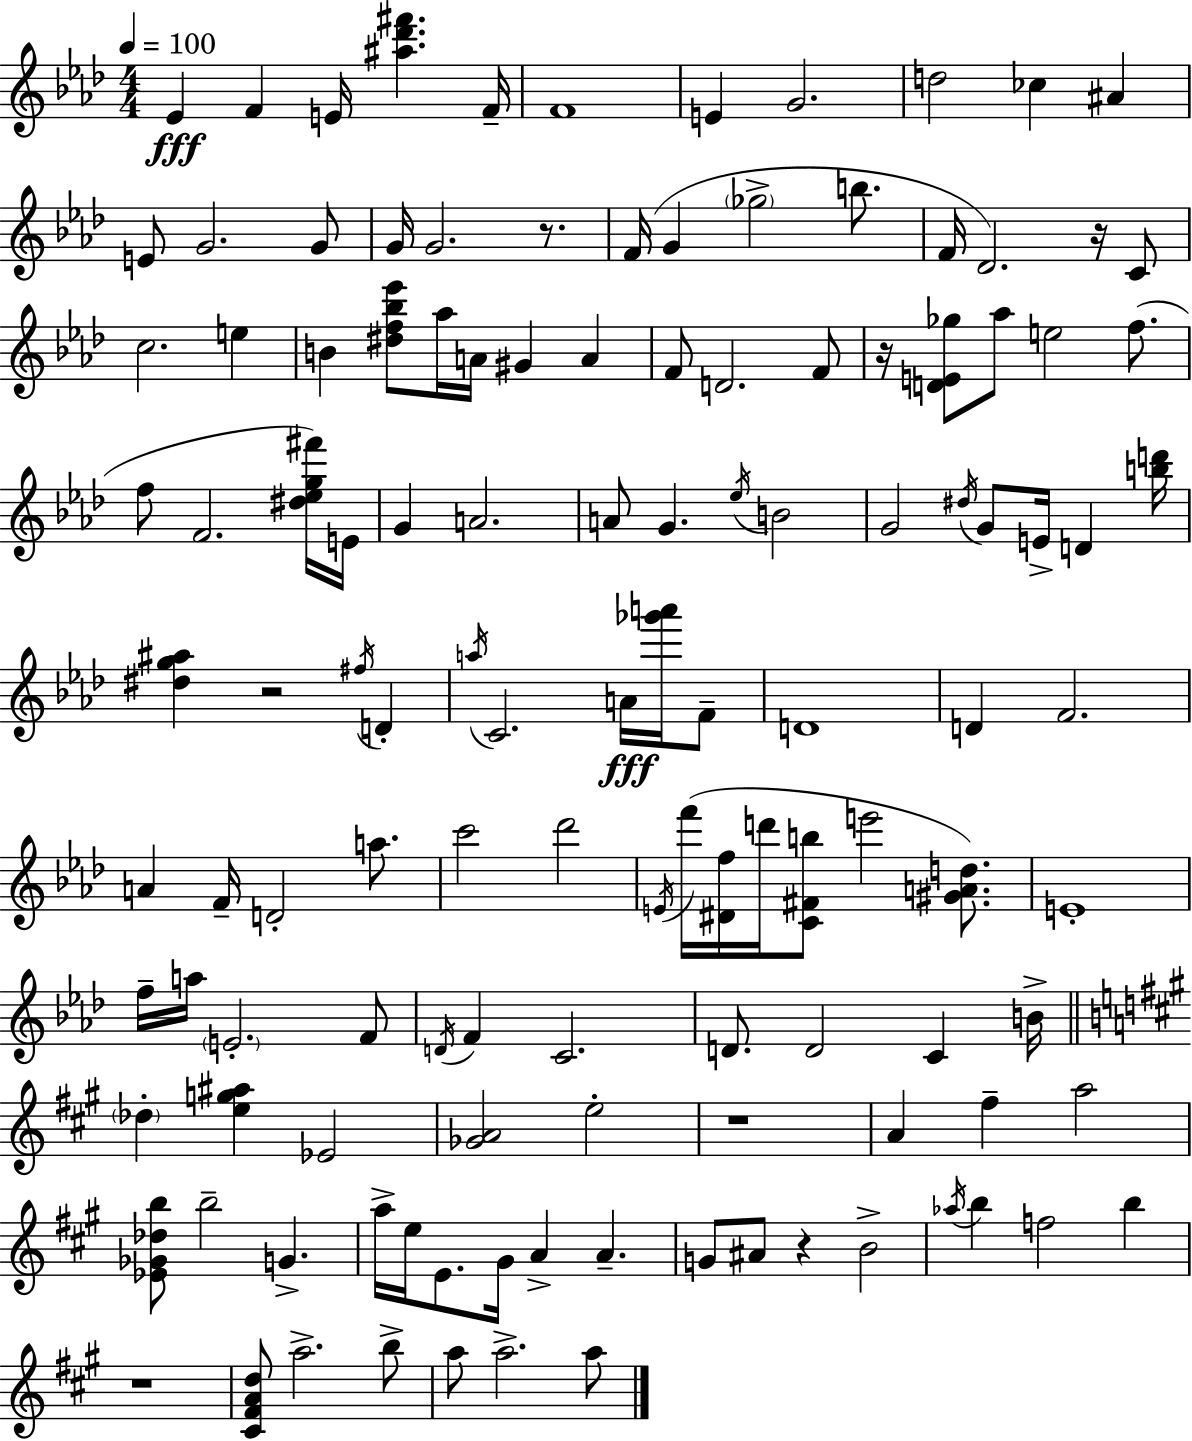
{
  \clef treble
  \numericTimeSignature
  \time 4/4
  \key aes \major
  \tempo 4 = 100
  ees'4\fff f'4 e'16 <ais'' des''' fis'''>4. f'16-- | f'1 | e'4 g'2. | d''2 ces''4 ais'4 | \break e'8 g'2. g'8 | g'16 g'2. r8. | f'16( g'4 \parenthesize ges''2-> b''8. | f'16 des'2.) r16 c'8 | \break c''2. e''4 | b'4 <dis'' f'' bes'' ees'''>8 aes''16 a'16 gis'4 a'4 | f'8 d'2. f'8 | r16 <d' e' ges''>8 aes''8 e''2 f''8.( | \break f''8 f'2. <dis'' ees'' g'' fis'''>16) e'16 | g'4 a'2. | a'8 g'4. \acciaccatura { ees''16 } b'2 | g'2 \acciaccatura { dis''16 } g'8 e'16-> d'4 <b'' d'''>16 | \break <dis'' g'' ais''>4 r2 \acciaccatura { fis''16 } d'4-. | \acciaccatura { a''16 } c'2. a'16\fff <ges''' a'''>16 f'8-- | d'1 | d'4 f'2. | \break a'4 f'16-- d'2-. a''8. | c'''2 des'''2 | \acciaccatura { e'16 } f'''16( <dis' f''>16 d'''16 <c' fis' b''>8 e'''2 <gis' a' d''>8.) | e'1-. | \break f''16-- a''16 \parenthesize e'2.-. f'8 | \acciaccatura { d'16 } f'4 c'2. | d'8. d'2 c'4 b'16-> | \bar "||" \break \key a \major \parenthesize des''4-. <e'' g'' ais''>4 ees'2 | <ges' a'>2 e''2-. | r1 | a'4 fis''4-- a''2 | \break <ees' ges' des'' b''>8 b''2-- g'4.-> | a''16-> e''16 e'8. gis'16 a'4-> a'4.-- | g'8 ais'8 r4 b'2-> | \acciaccatura { aes''16 } b''4 f''2 b''4 | \break r1 | <cis' fis' a' d''>8 a''2.-> b''8-> | a''8 a''2.-> a''8 | \bar "|."
}